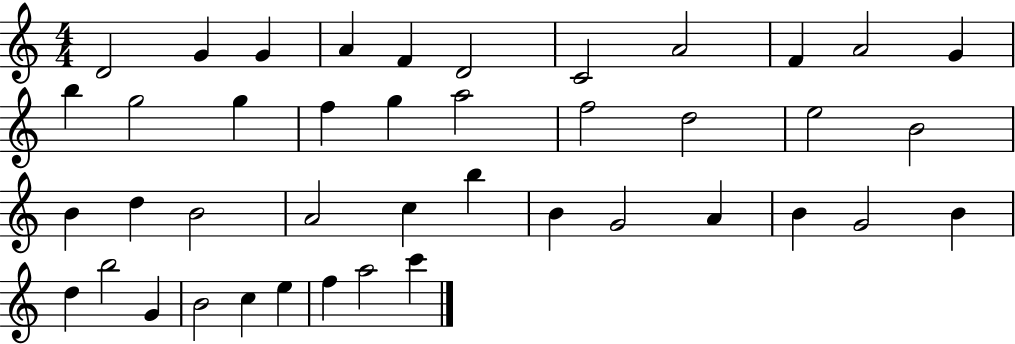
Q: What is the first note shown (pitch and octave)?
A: D4